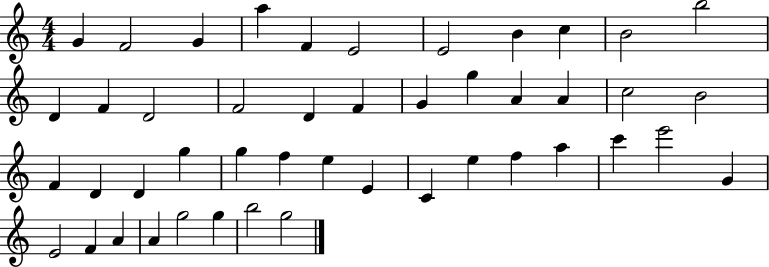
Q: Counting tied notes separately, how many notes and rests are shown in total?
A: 46